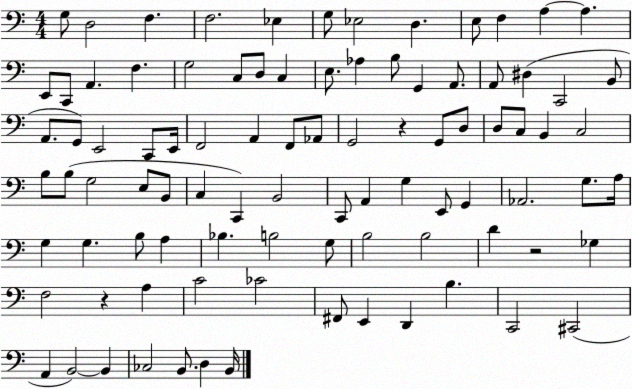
X:1
T:
M:4/4
L:1/8
K:C clef=bass
G, D,4 F,3 | F,6 _E,2 | G, _E,4 D,3 | E, F,2 A,2- A,3 |
E,, C,, A,,3 F,3 | G,4 C, D, C,2 | E,3/2 _A,2 B, G,,2 =A,,3/2 | A,, (^D,2 C,,4 B,, |
A,,3/2 G,,) E,,4 C,, E,,/2 | F,,4 A,,2 F,, _A,, | G,,4 z2 G,, D, | D, C, B,,2 C,4 |
B, (B, G,4 E, B,, | C,2 C,,2) B,,4 | C,, A,,2 G,2 E,, G,,2 | _A,,6 G,3/2 =A,/2 |
G,2 G,3 B, A,2 | _B,3 =B,4 G, | B,4 B,4 | D2 z4 _G,2 |
F,4 z2 A,2 | C4 _C4 | ^F,, E,,2 D,,2 B,3 | C,,4 (^C,,4 |
A,,2 B,,4-) B,,2 | _C,4 B,,3/2 D,2 B,,/2 |]